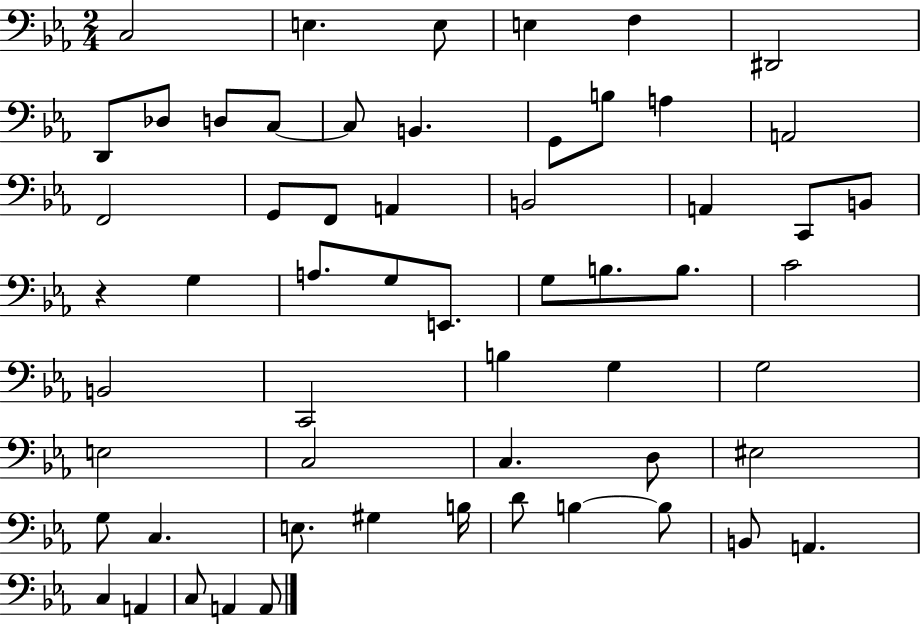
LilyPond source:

{
  \clef bass
  \numericTimeSignature
  \time 2/4
  \key ees \major
  c2 | e4. e8 | e4 f4 | dis,2 | \break d,8 des8 d8 c8~ | c8 b,4. | g,8 b8 a4 | a,2 | \break f,2 | g,8 f,8 a,4 | b,2 | a,4 c,8 b,8 | \break r4 g4 | a8. g8 e,8. | g8 b8. b8. | c'2 | \break b,2 | c,2 | b4 g4 | g2 | \break e2 | c2 | c4. d8 | eis2 | \break g8 c4. | e8. gis4 b16 | d'8 b4~ b8 | b,8 a,4. | \break c4 a,4 | c8 a,4 a,8 | \bar "|."
}